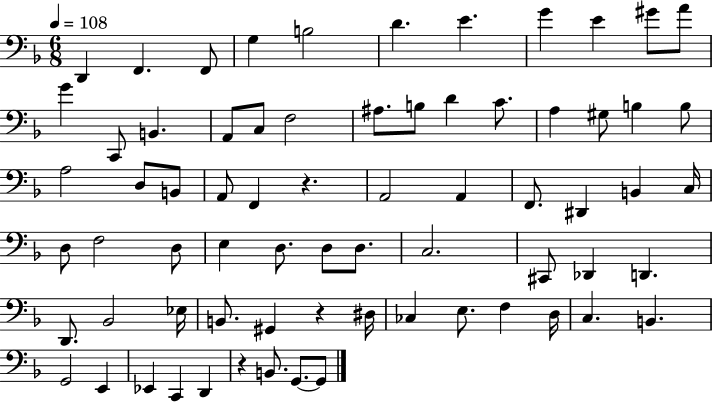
X:1
T:
M:6/8
L:1/8
Q:1/4=108
K:F clef=bass
D,,2 F,,3 F,, | G,2 =B,4 | D3 E3 | G2 E2 ^G A |
G2 C,, =B,,3 | A,, C, F,4 | ^A,3/2 =B, D2 C3/2 | A,2 ^G, =B,2 =B, |
A,4 D, =B,, | A,, F,,2 z3 | A,,4 A,,2 | F,,3/2 ^D,,2 =B,,2 C,/2 |
D, F,4 D, | E,2 D,3/2 D, D,3/2 | C,6 | ^C,, _D,,2 =D,,3 |
D,,3/2 B,,4 _E,/2 | =B,,3/2 ^G,,2 z2 ^D,/2 | _C,2 E,3/2 F,2 D,/2 | C,3 =B,,3 |
G,,4 E,,2 | _E,,2 C,,2 D,,2 | z2 =B,,3/2 G,,3/2- G,, |]